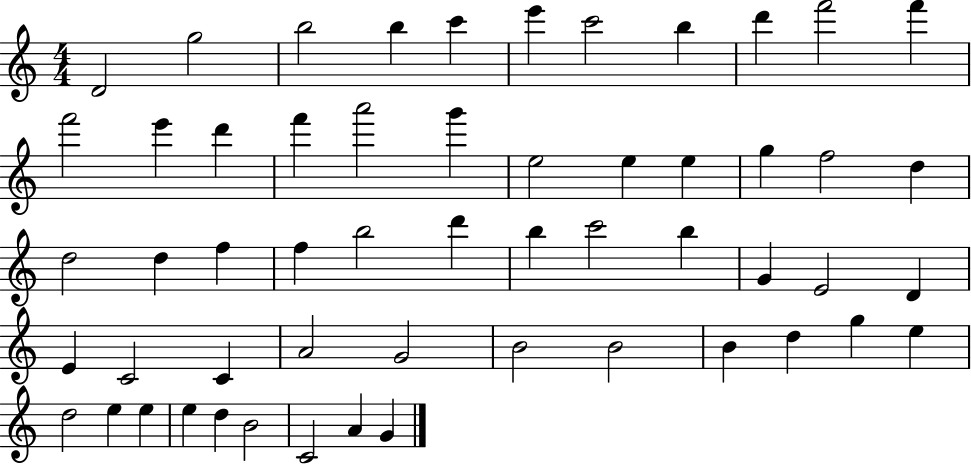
D4/h G5/h B5/h B5/q C6/q E6/q C6/h B5/q D6/q F6/h F6/q F6/h E6/q D6/q F6/q A6/h G6/q E5/h E5/q E5/q G5/q F5/h D5/q D5/h D5/q F5/q F5/q B5/h D6/q B5/q C6/h B5/q G4/q E4/h D4/q E4/q C4/h C4/q A4/h G4/h B4/h B4/h B4/q D5/q G5/q E5/q D5/h E5/q E5/q E5/q D5/q B4/h C4/h A4/q G4/q